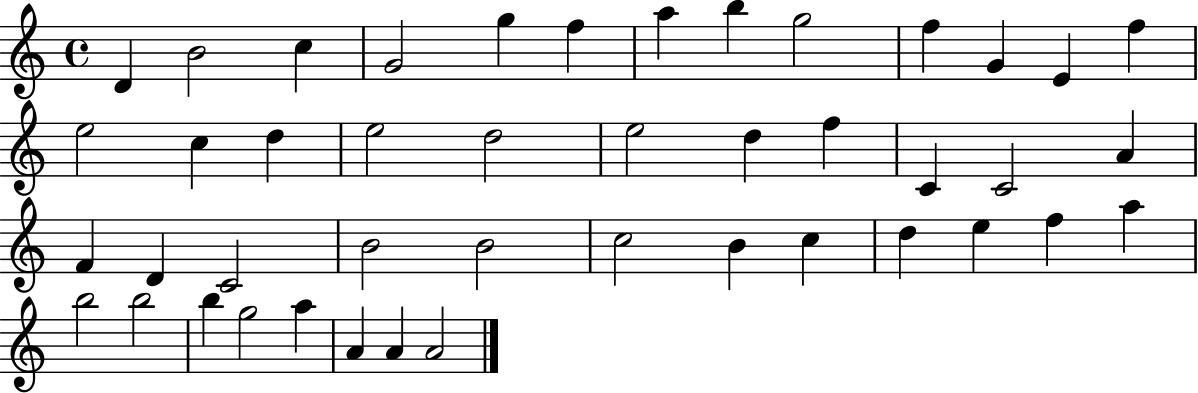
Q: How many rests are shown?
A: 0